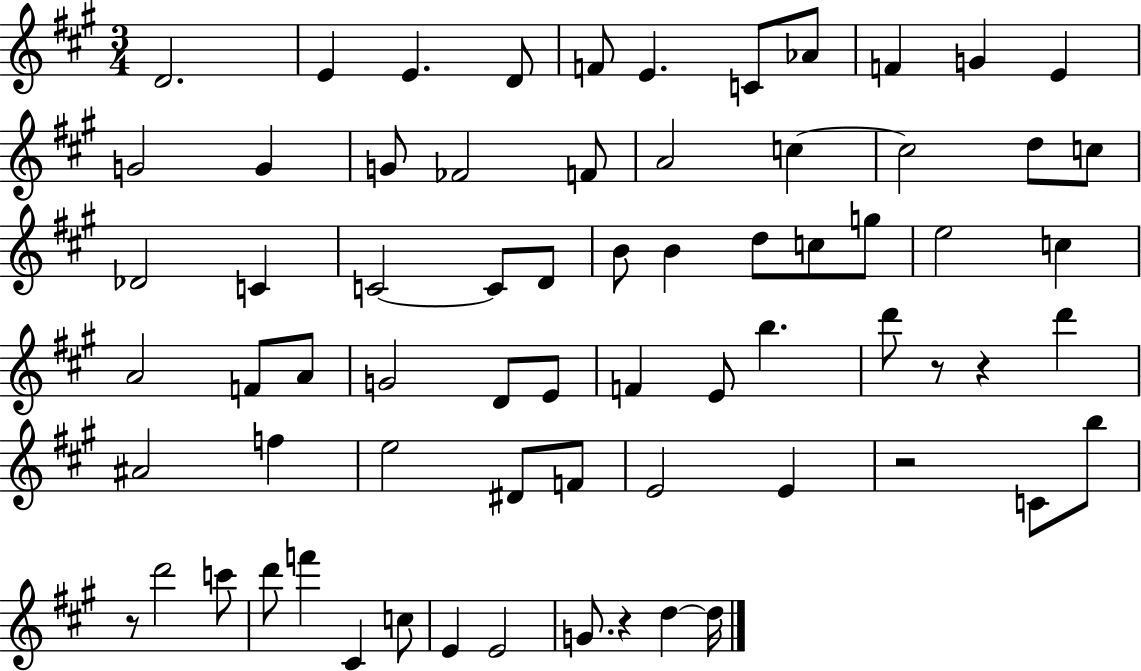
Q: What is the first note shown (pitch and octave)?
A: D4